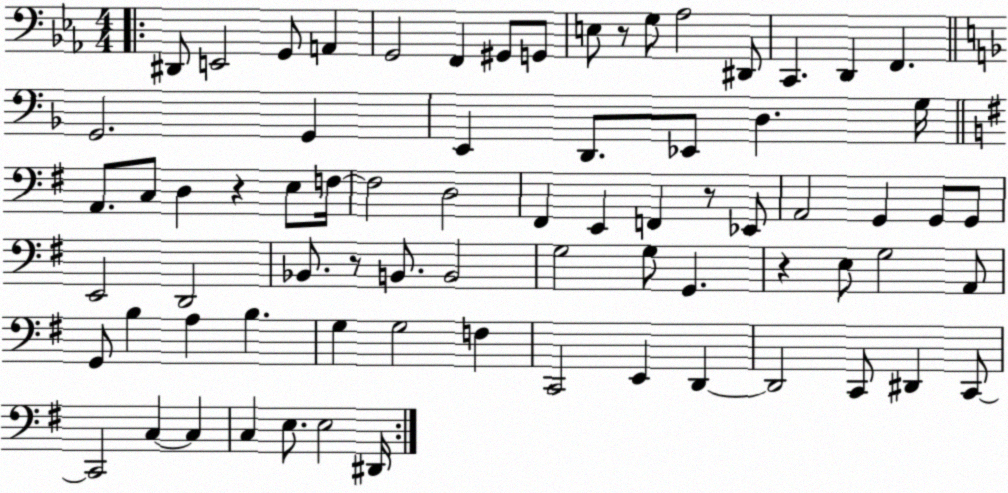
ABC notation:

X:1
T:
M:4/4
L:1/8
K:Eb clef=bass
|: ^D,, =E,,4 G,, =A,,2 | G,,4 F,,2 ^G,, =G,, | =E, z G, A,4 ^D,, | C,,3 D,,2 F,,3 ||
K:F clef=bass
G,,6 G,,2 | E,,2 D,,3/2 _E,, D,3 G,/2 ||
K:G clef=bass
A,,3/2 C, D,2 z2 E, =F,/2- | =F,4 D,4 | F,,2 E,,2 =F,,2 z _E,, | A,,4 G,,2 G,, G,, |
E,,4 D,,4 | _B,,3/2 z =B,,3/2 =B,,4 | G,4 G, G,,3 | z2 E, G,4 A,, |
G,, B,2 A,2 B,3 | G,2 G,4 =F,2 | C,,4 E,,2 D,,2- | D,,4 C,, ^D,,2 C,,- |
C,,4 C,2- C,2 | C,2 E,3/2 E,4 ^D,,/2 :|